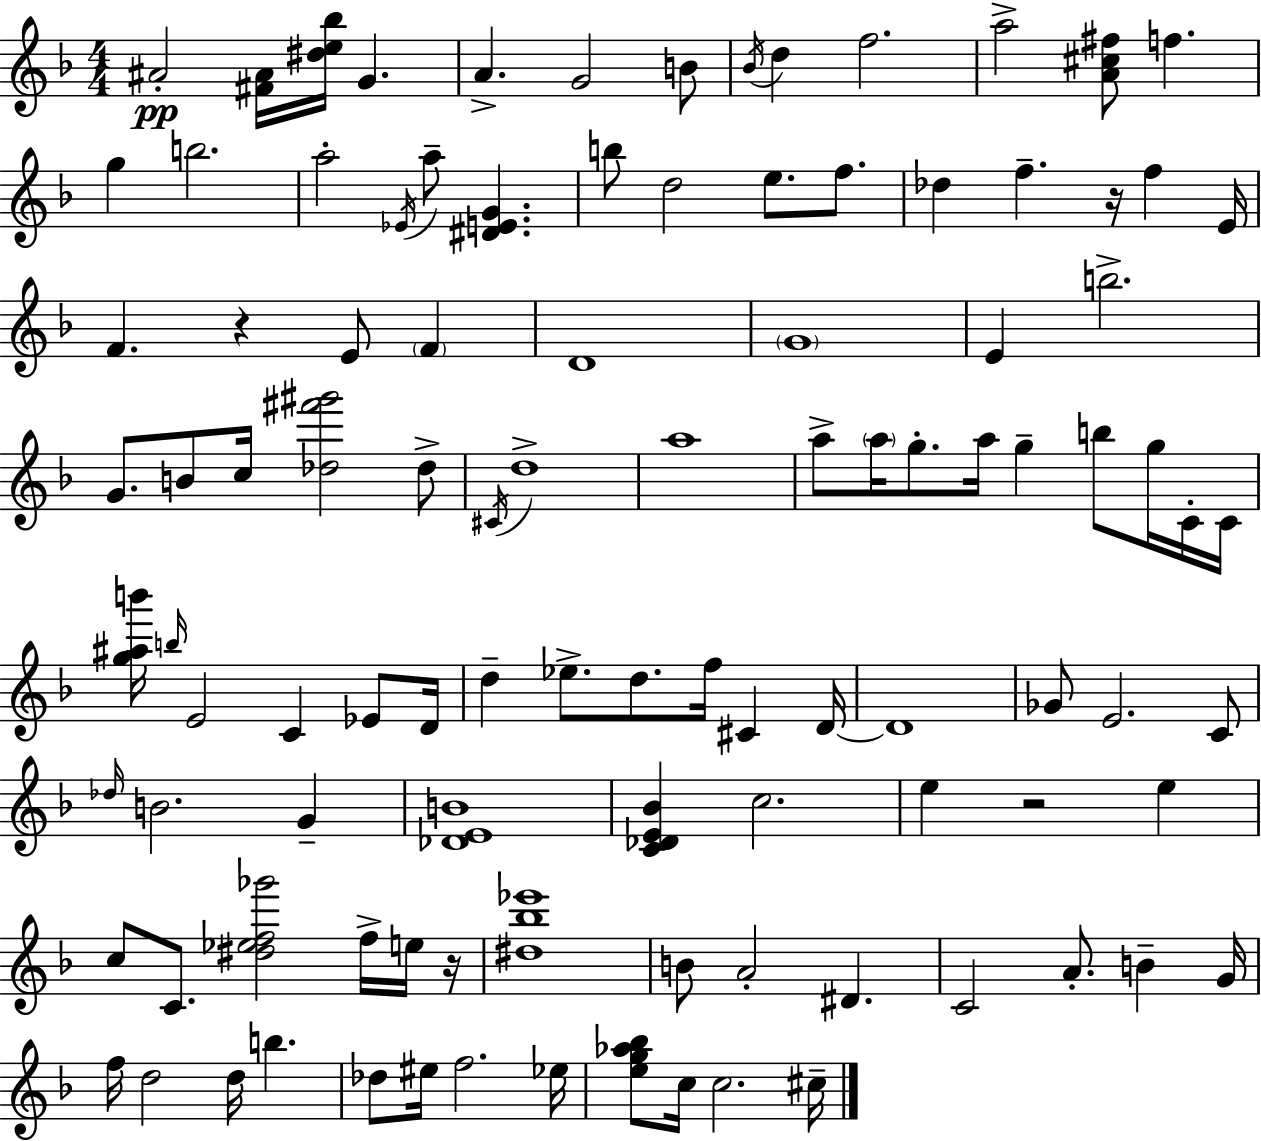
A#4/h [F#4,A#4]/s [D#5,E5,Bb5]/s G4/q. A4/q. G4/h B4/e {Bb4/s} D5/q F5/h. A5/h [A4,C#5,F#5]/e F5/q. G5/q B5/h. A5/h {Eb4/s} A5/e [D#4,E4,G4]/q. B5/e D5/h E5/e. F5/e. Db5/q F5/q. R/s F5/q E4/s F4/q. R/q E4/e F4/q D4/w G4/w E4/q B5/h. G4/e. B4/e C5/s [Db5,F#6,G#6]/h Db5/e {C#4/s} D5/w A5/w A5/e A5/s G5/e. A5/s G5/q B5/e G5/s C4/s C4/s [G5,A#5,B6]/s {B5/s} E4/h C4/q Eb4/e D4/s D5/q Eb5/e. D5/e. F5/s C#4/q D4/s D4/w Gb4/e E4/h. C4/e {Db5/s} B4/h. G4/q [Db4,E4,B4]/w [C4,Db4,E4,Bb4]/q C5/h. E5/q R/h E5/q C5/e C4/e. [D#5,Eb5,F5,Gb6]/h F5/s E5/s R/s [D#5,Bb5,Eb6]/w B4/e A4/h D#4/q. C4/h A4/e. B4/q G4/s F5/s D5/h D5/s B5/q. Db5/e E#5/s F5/h. Eb5/s [E5,G5,Ab5,Bb5]/e C5/s C5/h. C#5/s